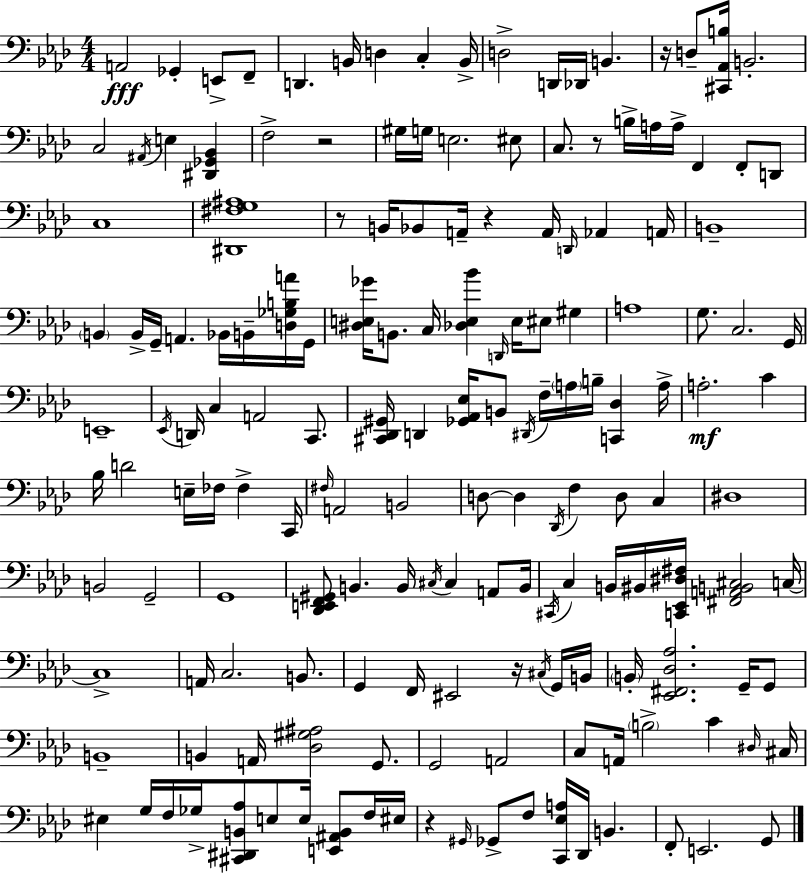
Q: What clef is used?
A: bass